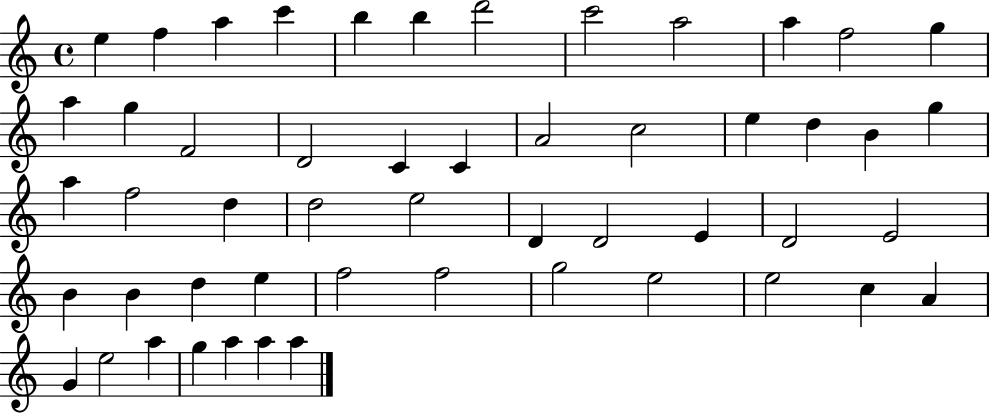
E5/q F5/q A5/q C6/q B5/q B5/q D6/h C6/h A5/h A5/q F5/h G5/q A5/q G5/q F4/h D4/h C4/q C4/q A4/h C5/h E5/q D5/q B4/q G5/q A5/q F5/h D5/q D5/h E5/h D4/q D4/h E4/q D4/h E4/h B4/q B4/q D5/q E5/q F5/h F5/h G5/h E5/h E5/h C5/q A4/q G4/q E5/h A5/q G5/q A5/q A5/q A5/q